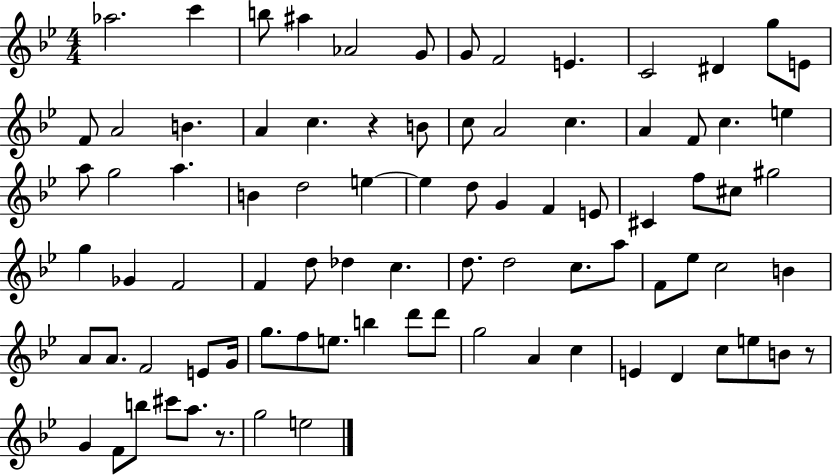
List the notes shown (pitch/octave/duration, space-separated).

Ab5/h. C6/q B5/e A#5/q Ab4/h G4/e G4/e F4/h E4/q. C4/h D#4/q G5/e E4/e F4/e A4/h B4/q. A4/q C5/q. R/q B4/e C5/e A4/h C5/q. A4/q F4/e C5/q. E5/q A5/e G5/h A5/q. B4/q D5/h E5/q E5/q D5/e G4/q F4/q E4/e C#4/q F5/e C#5/e G#5/h G5/q Gb4/q F4/h F4/q D5/e Db5/q C5/q. D5/e. D5/h C5/e. A5/e F4/e Eb5/e C5/h B4/q A4/e A4/e. F4/h E4/e G4/s G5/e. F5/e E5/e. B5/q D6/e D6/e G5/h A4/q C5/q E4/q D4/q C5/e E5/e B4/e R/e G4/q F4/e B5/e C#6/e A5/e. R/e. G5/h E5/h